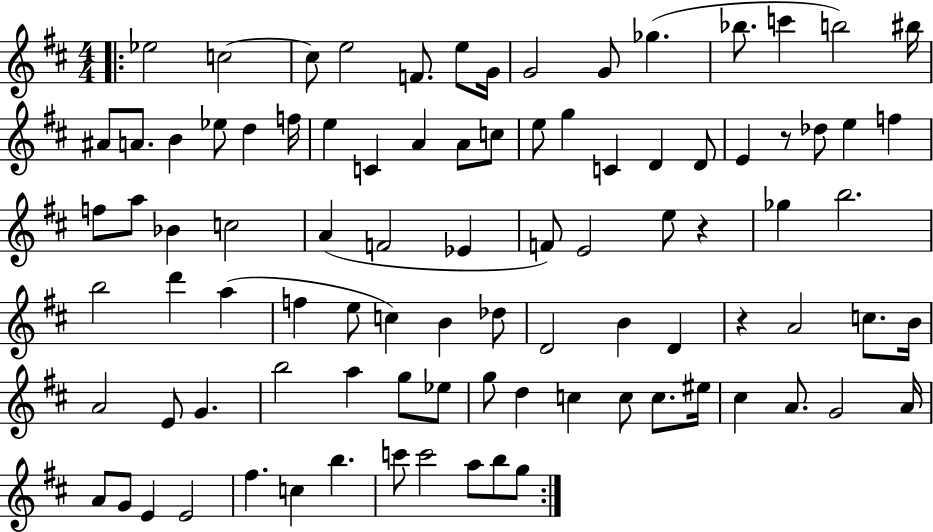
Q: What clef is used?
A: treble